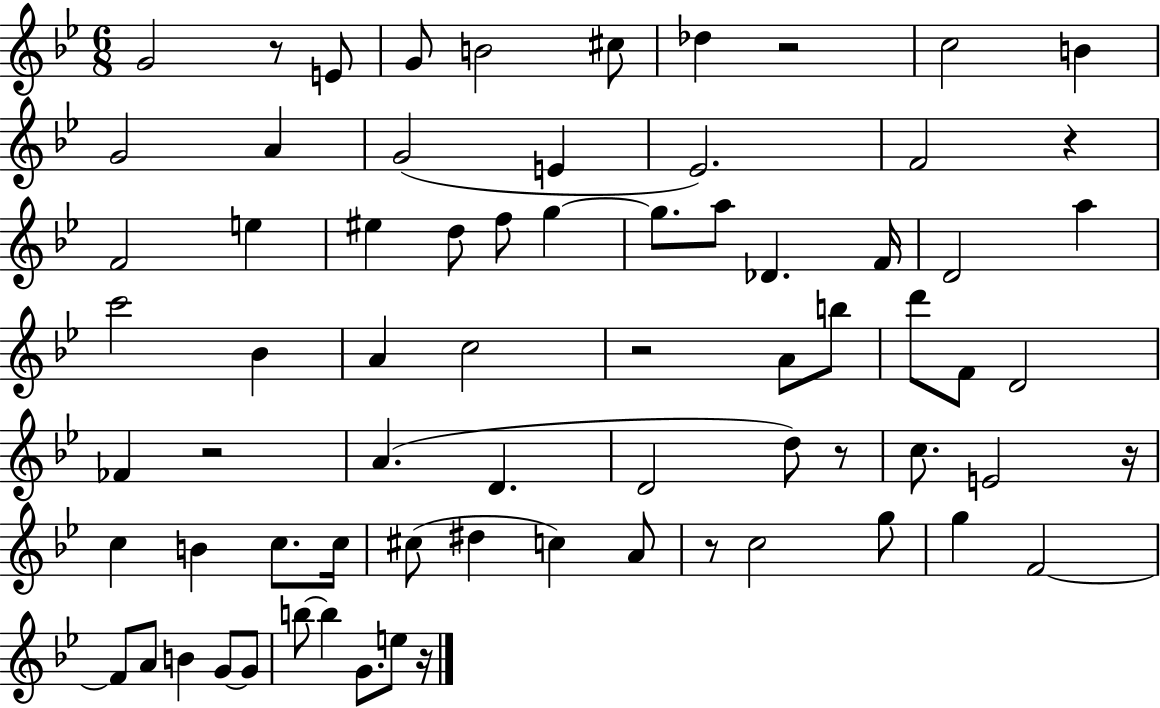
X:1
T:
M:6/8
L:1/8
K:Bb
G4 z =E | G =B4 ^c | _d2 z4 | c4 =B2 |
G4 A2 | (G4 =E2 | E6) | F4 z2 |
F4 =e2 | ^e2 d f g2- | g3/2 a _D3 F/2 | D4 a2 |
c'4 B2 | A2 c4 | z4 A =b | d' F D4 |
_F2 z4 | (A3 D3 | D4 d) z | c3/2 =E4 z/2 |
c2 =B2 c3/2 c/2 | (^c ^d2 =c2) A | z c4 g | g2 F4- |
F A =B2 G- G | =b- =b2 G3/2 =e z/2 |]